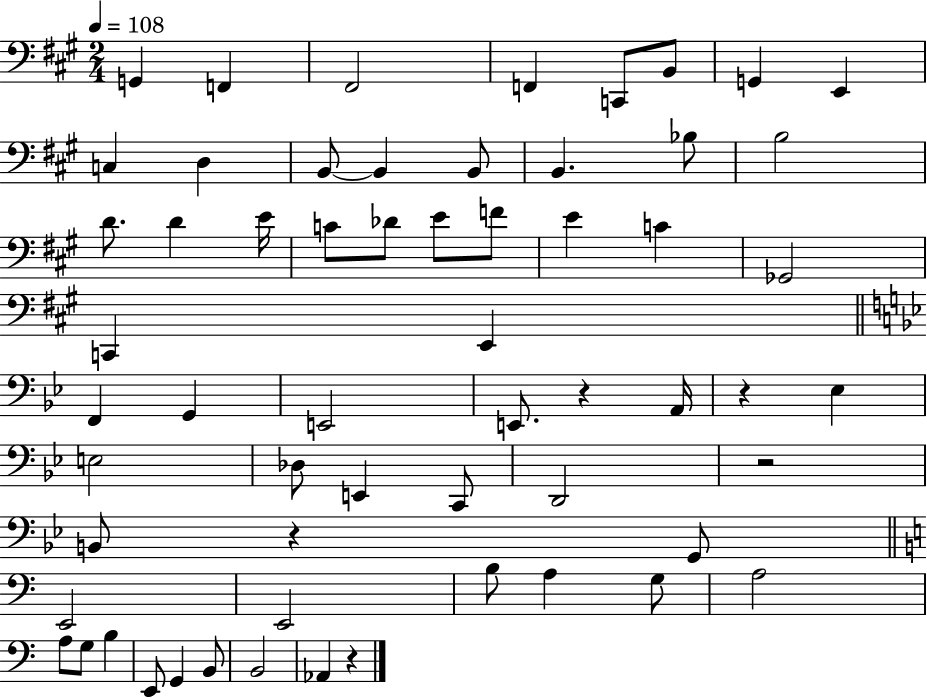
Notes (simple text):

G2/q F2/q F#2/h F2/q C2/e B2/e G2/q E2/q C3/q D3/q B2/e B2/q B2/e B2/q. Bb3/e B3/h D4/e. D4/q E4/s C4/e Db4/e E4/e F4/e E4/q C4/q Gb2/h C2/q E2/q F2/q G2/q E2/h E2/e. R/q A2/s R/q Eb3/q E3/h Db3/e E2/q C2/e D2/h R/h B2/e R/q G2/e E2/h E2/h B3/e A3/q G3/e A3/h A3/e G3/e B3/q E2/e G2/q B2/e B2/h Ab2/q R/q